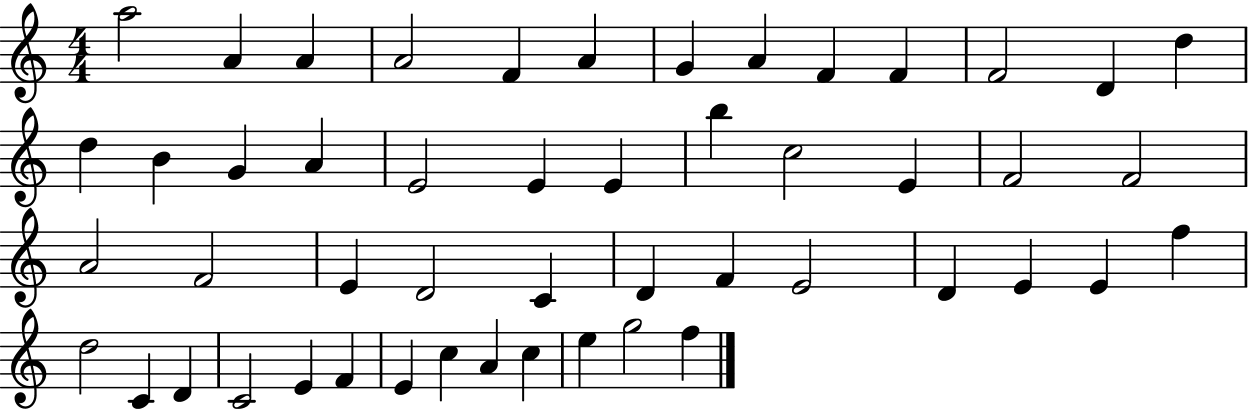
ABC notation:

X:1
T:
M:4/4
L:1/8
K:C
a4 A2 A2 | A4 F2 A2 | G2 A2 F2 F2 | F4 D2 d2 |
d2 B2 G2 A2 | E4 E2 E2 | b2 c4 E2 | F4 F4 |
A4 F4 | E2 D4 C2 | D2 F2 E4 | D2 E2 E2 f2 |
d4 C2 D2 | C4 E2 F2 | E2 c2 A2 c2 | e2 g4 f2 |]